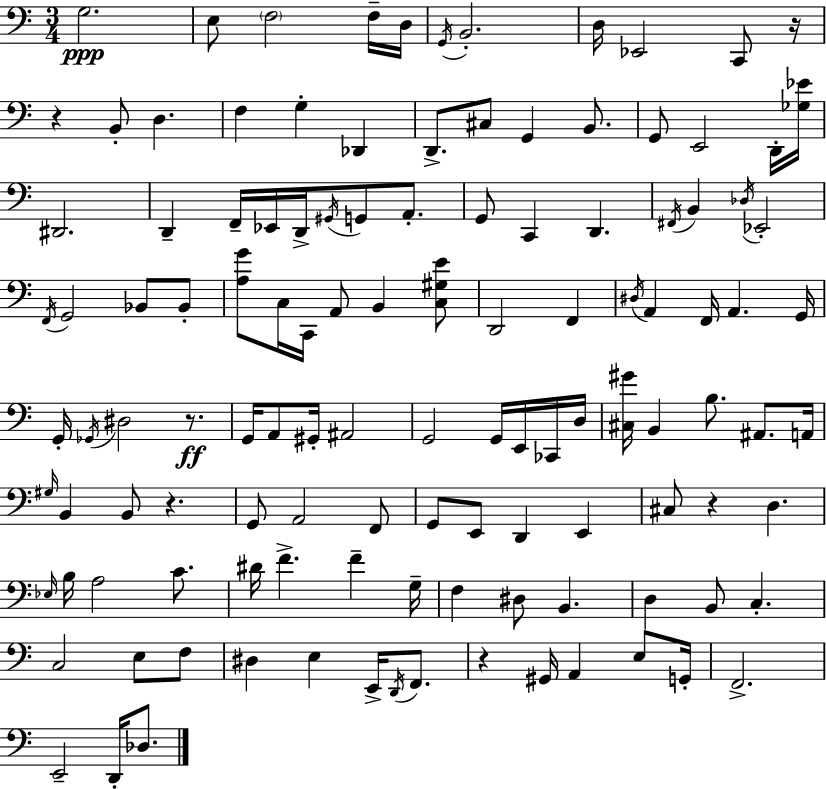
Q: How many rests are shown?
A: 6